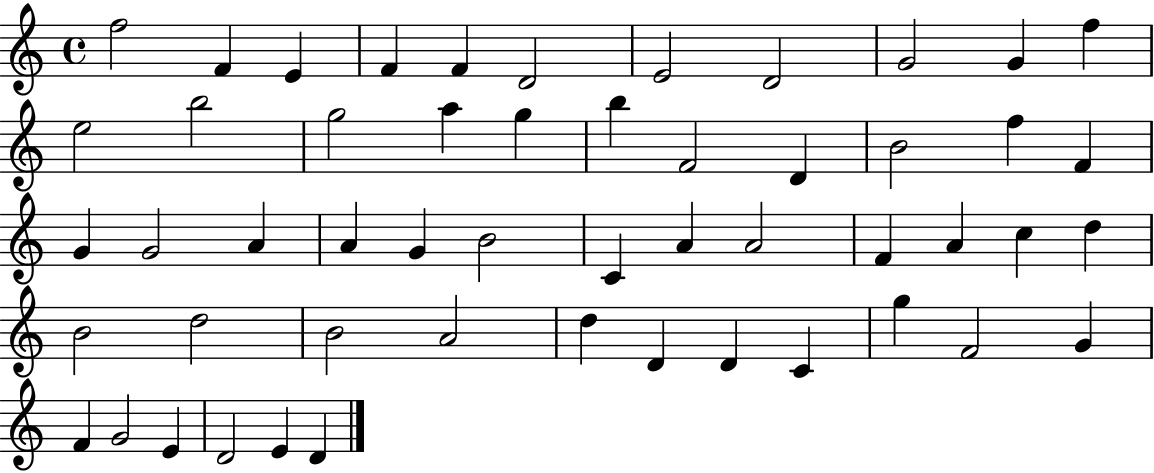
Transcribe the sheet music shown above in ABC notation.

X:1
T:
M:C
L:1/8
K:C
f4 F2 E2 | F2 F2 D4 | E4 D4 | G4 G2 f2 |
e4 b4 | g4 a2 g2 | b2 F4 D2 | B4 f2 F2 |
G2 G4 A2 | A2 G2 B4 | C2 A2 A4 | F2 A2 c2 d2 |
B4 d4 | B4 A4 | d2 D2 D2 C2 | g2 F4 G2 |
F2 G4 E2 | D4 E2 D2 |]